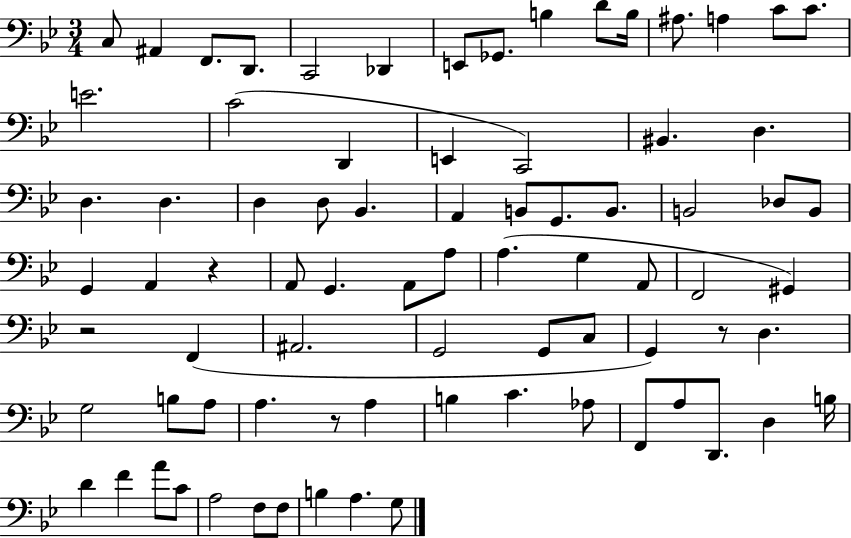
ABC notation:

X:1
T:
M:3/4
L:1/8
K:Bb clef=bass
C, ^A,,2 F,,3/2 D,,3/2 | C,,4 _D,,2 | =E,, _G,,3/2 =B,2 D =B,/2 | ^A,3/2 =A,2 C C3/2 |
=E6 | (C4 D,,2 | =E,,2 C,,4) | ^B,,3 D,3 |
D,3 D,3 | D,2 D, B,,3 | A,,2 =B,, G,,3/2 =B,,3/2 | =B,,4 _D, =B,, |
G,,2 A,,2 z2 | A,, G,,3 A,, A, | (A,3 G,2 A,, | F,,4 ^G,,2) |
z4 (F,,2 | ^A,,6 | G,,4 G,, C, | G,,2) z D,3 |
G,4 =B, A, | A,3 z A,2 | =B,2 C3 _A, | F,, A, D,,3/2 D,2 =B,/2 |
D2 F2 A C | A,4 F, F, | =B,2 A,3 G, |]